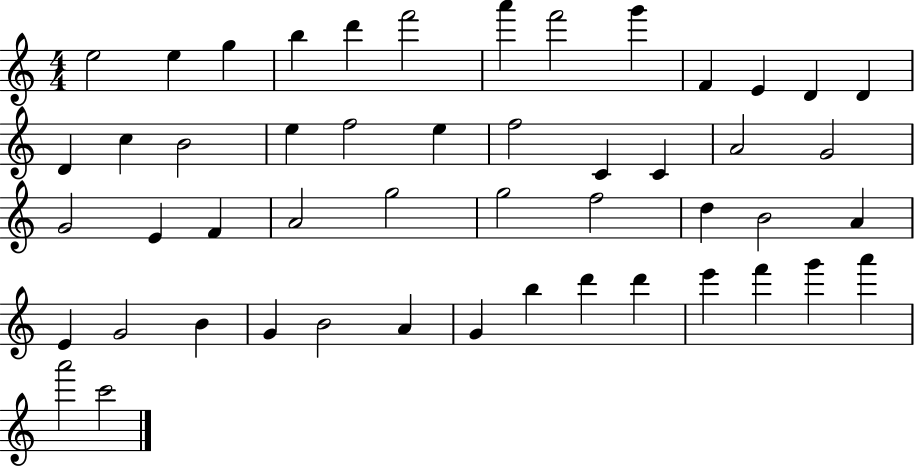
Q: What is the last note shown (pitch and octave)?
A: C6